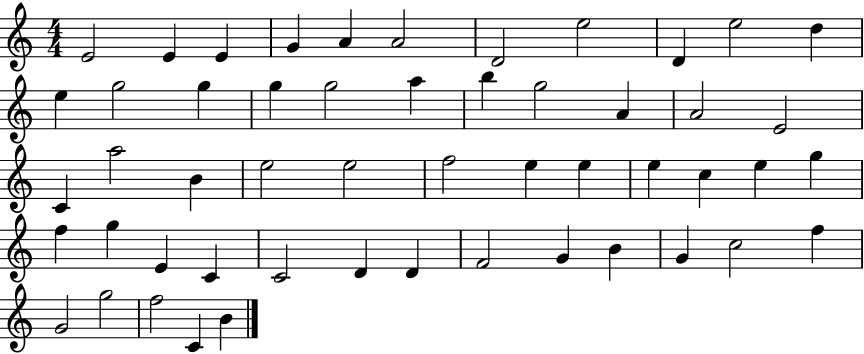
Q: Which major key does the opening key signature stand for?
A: C major